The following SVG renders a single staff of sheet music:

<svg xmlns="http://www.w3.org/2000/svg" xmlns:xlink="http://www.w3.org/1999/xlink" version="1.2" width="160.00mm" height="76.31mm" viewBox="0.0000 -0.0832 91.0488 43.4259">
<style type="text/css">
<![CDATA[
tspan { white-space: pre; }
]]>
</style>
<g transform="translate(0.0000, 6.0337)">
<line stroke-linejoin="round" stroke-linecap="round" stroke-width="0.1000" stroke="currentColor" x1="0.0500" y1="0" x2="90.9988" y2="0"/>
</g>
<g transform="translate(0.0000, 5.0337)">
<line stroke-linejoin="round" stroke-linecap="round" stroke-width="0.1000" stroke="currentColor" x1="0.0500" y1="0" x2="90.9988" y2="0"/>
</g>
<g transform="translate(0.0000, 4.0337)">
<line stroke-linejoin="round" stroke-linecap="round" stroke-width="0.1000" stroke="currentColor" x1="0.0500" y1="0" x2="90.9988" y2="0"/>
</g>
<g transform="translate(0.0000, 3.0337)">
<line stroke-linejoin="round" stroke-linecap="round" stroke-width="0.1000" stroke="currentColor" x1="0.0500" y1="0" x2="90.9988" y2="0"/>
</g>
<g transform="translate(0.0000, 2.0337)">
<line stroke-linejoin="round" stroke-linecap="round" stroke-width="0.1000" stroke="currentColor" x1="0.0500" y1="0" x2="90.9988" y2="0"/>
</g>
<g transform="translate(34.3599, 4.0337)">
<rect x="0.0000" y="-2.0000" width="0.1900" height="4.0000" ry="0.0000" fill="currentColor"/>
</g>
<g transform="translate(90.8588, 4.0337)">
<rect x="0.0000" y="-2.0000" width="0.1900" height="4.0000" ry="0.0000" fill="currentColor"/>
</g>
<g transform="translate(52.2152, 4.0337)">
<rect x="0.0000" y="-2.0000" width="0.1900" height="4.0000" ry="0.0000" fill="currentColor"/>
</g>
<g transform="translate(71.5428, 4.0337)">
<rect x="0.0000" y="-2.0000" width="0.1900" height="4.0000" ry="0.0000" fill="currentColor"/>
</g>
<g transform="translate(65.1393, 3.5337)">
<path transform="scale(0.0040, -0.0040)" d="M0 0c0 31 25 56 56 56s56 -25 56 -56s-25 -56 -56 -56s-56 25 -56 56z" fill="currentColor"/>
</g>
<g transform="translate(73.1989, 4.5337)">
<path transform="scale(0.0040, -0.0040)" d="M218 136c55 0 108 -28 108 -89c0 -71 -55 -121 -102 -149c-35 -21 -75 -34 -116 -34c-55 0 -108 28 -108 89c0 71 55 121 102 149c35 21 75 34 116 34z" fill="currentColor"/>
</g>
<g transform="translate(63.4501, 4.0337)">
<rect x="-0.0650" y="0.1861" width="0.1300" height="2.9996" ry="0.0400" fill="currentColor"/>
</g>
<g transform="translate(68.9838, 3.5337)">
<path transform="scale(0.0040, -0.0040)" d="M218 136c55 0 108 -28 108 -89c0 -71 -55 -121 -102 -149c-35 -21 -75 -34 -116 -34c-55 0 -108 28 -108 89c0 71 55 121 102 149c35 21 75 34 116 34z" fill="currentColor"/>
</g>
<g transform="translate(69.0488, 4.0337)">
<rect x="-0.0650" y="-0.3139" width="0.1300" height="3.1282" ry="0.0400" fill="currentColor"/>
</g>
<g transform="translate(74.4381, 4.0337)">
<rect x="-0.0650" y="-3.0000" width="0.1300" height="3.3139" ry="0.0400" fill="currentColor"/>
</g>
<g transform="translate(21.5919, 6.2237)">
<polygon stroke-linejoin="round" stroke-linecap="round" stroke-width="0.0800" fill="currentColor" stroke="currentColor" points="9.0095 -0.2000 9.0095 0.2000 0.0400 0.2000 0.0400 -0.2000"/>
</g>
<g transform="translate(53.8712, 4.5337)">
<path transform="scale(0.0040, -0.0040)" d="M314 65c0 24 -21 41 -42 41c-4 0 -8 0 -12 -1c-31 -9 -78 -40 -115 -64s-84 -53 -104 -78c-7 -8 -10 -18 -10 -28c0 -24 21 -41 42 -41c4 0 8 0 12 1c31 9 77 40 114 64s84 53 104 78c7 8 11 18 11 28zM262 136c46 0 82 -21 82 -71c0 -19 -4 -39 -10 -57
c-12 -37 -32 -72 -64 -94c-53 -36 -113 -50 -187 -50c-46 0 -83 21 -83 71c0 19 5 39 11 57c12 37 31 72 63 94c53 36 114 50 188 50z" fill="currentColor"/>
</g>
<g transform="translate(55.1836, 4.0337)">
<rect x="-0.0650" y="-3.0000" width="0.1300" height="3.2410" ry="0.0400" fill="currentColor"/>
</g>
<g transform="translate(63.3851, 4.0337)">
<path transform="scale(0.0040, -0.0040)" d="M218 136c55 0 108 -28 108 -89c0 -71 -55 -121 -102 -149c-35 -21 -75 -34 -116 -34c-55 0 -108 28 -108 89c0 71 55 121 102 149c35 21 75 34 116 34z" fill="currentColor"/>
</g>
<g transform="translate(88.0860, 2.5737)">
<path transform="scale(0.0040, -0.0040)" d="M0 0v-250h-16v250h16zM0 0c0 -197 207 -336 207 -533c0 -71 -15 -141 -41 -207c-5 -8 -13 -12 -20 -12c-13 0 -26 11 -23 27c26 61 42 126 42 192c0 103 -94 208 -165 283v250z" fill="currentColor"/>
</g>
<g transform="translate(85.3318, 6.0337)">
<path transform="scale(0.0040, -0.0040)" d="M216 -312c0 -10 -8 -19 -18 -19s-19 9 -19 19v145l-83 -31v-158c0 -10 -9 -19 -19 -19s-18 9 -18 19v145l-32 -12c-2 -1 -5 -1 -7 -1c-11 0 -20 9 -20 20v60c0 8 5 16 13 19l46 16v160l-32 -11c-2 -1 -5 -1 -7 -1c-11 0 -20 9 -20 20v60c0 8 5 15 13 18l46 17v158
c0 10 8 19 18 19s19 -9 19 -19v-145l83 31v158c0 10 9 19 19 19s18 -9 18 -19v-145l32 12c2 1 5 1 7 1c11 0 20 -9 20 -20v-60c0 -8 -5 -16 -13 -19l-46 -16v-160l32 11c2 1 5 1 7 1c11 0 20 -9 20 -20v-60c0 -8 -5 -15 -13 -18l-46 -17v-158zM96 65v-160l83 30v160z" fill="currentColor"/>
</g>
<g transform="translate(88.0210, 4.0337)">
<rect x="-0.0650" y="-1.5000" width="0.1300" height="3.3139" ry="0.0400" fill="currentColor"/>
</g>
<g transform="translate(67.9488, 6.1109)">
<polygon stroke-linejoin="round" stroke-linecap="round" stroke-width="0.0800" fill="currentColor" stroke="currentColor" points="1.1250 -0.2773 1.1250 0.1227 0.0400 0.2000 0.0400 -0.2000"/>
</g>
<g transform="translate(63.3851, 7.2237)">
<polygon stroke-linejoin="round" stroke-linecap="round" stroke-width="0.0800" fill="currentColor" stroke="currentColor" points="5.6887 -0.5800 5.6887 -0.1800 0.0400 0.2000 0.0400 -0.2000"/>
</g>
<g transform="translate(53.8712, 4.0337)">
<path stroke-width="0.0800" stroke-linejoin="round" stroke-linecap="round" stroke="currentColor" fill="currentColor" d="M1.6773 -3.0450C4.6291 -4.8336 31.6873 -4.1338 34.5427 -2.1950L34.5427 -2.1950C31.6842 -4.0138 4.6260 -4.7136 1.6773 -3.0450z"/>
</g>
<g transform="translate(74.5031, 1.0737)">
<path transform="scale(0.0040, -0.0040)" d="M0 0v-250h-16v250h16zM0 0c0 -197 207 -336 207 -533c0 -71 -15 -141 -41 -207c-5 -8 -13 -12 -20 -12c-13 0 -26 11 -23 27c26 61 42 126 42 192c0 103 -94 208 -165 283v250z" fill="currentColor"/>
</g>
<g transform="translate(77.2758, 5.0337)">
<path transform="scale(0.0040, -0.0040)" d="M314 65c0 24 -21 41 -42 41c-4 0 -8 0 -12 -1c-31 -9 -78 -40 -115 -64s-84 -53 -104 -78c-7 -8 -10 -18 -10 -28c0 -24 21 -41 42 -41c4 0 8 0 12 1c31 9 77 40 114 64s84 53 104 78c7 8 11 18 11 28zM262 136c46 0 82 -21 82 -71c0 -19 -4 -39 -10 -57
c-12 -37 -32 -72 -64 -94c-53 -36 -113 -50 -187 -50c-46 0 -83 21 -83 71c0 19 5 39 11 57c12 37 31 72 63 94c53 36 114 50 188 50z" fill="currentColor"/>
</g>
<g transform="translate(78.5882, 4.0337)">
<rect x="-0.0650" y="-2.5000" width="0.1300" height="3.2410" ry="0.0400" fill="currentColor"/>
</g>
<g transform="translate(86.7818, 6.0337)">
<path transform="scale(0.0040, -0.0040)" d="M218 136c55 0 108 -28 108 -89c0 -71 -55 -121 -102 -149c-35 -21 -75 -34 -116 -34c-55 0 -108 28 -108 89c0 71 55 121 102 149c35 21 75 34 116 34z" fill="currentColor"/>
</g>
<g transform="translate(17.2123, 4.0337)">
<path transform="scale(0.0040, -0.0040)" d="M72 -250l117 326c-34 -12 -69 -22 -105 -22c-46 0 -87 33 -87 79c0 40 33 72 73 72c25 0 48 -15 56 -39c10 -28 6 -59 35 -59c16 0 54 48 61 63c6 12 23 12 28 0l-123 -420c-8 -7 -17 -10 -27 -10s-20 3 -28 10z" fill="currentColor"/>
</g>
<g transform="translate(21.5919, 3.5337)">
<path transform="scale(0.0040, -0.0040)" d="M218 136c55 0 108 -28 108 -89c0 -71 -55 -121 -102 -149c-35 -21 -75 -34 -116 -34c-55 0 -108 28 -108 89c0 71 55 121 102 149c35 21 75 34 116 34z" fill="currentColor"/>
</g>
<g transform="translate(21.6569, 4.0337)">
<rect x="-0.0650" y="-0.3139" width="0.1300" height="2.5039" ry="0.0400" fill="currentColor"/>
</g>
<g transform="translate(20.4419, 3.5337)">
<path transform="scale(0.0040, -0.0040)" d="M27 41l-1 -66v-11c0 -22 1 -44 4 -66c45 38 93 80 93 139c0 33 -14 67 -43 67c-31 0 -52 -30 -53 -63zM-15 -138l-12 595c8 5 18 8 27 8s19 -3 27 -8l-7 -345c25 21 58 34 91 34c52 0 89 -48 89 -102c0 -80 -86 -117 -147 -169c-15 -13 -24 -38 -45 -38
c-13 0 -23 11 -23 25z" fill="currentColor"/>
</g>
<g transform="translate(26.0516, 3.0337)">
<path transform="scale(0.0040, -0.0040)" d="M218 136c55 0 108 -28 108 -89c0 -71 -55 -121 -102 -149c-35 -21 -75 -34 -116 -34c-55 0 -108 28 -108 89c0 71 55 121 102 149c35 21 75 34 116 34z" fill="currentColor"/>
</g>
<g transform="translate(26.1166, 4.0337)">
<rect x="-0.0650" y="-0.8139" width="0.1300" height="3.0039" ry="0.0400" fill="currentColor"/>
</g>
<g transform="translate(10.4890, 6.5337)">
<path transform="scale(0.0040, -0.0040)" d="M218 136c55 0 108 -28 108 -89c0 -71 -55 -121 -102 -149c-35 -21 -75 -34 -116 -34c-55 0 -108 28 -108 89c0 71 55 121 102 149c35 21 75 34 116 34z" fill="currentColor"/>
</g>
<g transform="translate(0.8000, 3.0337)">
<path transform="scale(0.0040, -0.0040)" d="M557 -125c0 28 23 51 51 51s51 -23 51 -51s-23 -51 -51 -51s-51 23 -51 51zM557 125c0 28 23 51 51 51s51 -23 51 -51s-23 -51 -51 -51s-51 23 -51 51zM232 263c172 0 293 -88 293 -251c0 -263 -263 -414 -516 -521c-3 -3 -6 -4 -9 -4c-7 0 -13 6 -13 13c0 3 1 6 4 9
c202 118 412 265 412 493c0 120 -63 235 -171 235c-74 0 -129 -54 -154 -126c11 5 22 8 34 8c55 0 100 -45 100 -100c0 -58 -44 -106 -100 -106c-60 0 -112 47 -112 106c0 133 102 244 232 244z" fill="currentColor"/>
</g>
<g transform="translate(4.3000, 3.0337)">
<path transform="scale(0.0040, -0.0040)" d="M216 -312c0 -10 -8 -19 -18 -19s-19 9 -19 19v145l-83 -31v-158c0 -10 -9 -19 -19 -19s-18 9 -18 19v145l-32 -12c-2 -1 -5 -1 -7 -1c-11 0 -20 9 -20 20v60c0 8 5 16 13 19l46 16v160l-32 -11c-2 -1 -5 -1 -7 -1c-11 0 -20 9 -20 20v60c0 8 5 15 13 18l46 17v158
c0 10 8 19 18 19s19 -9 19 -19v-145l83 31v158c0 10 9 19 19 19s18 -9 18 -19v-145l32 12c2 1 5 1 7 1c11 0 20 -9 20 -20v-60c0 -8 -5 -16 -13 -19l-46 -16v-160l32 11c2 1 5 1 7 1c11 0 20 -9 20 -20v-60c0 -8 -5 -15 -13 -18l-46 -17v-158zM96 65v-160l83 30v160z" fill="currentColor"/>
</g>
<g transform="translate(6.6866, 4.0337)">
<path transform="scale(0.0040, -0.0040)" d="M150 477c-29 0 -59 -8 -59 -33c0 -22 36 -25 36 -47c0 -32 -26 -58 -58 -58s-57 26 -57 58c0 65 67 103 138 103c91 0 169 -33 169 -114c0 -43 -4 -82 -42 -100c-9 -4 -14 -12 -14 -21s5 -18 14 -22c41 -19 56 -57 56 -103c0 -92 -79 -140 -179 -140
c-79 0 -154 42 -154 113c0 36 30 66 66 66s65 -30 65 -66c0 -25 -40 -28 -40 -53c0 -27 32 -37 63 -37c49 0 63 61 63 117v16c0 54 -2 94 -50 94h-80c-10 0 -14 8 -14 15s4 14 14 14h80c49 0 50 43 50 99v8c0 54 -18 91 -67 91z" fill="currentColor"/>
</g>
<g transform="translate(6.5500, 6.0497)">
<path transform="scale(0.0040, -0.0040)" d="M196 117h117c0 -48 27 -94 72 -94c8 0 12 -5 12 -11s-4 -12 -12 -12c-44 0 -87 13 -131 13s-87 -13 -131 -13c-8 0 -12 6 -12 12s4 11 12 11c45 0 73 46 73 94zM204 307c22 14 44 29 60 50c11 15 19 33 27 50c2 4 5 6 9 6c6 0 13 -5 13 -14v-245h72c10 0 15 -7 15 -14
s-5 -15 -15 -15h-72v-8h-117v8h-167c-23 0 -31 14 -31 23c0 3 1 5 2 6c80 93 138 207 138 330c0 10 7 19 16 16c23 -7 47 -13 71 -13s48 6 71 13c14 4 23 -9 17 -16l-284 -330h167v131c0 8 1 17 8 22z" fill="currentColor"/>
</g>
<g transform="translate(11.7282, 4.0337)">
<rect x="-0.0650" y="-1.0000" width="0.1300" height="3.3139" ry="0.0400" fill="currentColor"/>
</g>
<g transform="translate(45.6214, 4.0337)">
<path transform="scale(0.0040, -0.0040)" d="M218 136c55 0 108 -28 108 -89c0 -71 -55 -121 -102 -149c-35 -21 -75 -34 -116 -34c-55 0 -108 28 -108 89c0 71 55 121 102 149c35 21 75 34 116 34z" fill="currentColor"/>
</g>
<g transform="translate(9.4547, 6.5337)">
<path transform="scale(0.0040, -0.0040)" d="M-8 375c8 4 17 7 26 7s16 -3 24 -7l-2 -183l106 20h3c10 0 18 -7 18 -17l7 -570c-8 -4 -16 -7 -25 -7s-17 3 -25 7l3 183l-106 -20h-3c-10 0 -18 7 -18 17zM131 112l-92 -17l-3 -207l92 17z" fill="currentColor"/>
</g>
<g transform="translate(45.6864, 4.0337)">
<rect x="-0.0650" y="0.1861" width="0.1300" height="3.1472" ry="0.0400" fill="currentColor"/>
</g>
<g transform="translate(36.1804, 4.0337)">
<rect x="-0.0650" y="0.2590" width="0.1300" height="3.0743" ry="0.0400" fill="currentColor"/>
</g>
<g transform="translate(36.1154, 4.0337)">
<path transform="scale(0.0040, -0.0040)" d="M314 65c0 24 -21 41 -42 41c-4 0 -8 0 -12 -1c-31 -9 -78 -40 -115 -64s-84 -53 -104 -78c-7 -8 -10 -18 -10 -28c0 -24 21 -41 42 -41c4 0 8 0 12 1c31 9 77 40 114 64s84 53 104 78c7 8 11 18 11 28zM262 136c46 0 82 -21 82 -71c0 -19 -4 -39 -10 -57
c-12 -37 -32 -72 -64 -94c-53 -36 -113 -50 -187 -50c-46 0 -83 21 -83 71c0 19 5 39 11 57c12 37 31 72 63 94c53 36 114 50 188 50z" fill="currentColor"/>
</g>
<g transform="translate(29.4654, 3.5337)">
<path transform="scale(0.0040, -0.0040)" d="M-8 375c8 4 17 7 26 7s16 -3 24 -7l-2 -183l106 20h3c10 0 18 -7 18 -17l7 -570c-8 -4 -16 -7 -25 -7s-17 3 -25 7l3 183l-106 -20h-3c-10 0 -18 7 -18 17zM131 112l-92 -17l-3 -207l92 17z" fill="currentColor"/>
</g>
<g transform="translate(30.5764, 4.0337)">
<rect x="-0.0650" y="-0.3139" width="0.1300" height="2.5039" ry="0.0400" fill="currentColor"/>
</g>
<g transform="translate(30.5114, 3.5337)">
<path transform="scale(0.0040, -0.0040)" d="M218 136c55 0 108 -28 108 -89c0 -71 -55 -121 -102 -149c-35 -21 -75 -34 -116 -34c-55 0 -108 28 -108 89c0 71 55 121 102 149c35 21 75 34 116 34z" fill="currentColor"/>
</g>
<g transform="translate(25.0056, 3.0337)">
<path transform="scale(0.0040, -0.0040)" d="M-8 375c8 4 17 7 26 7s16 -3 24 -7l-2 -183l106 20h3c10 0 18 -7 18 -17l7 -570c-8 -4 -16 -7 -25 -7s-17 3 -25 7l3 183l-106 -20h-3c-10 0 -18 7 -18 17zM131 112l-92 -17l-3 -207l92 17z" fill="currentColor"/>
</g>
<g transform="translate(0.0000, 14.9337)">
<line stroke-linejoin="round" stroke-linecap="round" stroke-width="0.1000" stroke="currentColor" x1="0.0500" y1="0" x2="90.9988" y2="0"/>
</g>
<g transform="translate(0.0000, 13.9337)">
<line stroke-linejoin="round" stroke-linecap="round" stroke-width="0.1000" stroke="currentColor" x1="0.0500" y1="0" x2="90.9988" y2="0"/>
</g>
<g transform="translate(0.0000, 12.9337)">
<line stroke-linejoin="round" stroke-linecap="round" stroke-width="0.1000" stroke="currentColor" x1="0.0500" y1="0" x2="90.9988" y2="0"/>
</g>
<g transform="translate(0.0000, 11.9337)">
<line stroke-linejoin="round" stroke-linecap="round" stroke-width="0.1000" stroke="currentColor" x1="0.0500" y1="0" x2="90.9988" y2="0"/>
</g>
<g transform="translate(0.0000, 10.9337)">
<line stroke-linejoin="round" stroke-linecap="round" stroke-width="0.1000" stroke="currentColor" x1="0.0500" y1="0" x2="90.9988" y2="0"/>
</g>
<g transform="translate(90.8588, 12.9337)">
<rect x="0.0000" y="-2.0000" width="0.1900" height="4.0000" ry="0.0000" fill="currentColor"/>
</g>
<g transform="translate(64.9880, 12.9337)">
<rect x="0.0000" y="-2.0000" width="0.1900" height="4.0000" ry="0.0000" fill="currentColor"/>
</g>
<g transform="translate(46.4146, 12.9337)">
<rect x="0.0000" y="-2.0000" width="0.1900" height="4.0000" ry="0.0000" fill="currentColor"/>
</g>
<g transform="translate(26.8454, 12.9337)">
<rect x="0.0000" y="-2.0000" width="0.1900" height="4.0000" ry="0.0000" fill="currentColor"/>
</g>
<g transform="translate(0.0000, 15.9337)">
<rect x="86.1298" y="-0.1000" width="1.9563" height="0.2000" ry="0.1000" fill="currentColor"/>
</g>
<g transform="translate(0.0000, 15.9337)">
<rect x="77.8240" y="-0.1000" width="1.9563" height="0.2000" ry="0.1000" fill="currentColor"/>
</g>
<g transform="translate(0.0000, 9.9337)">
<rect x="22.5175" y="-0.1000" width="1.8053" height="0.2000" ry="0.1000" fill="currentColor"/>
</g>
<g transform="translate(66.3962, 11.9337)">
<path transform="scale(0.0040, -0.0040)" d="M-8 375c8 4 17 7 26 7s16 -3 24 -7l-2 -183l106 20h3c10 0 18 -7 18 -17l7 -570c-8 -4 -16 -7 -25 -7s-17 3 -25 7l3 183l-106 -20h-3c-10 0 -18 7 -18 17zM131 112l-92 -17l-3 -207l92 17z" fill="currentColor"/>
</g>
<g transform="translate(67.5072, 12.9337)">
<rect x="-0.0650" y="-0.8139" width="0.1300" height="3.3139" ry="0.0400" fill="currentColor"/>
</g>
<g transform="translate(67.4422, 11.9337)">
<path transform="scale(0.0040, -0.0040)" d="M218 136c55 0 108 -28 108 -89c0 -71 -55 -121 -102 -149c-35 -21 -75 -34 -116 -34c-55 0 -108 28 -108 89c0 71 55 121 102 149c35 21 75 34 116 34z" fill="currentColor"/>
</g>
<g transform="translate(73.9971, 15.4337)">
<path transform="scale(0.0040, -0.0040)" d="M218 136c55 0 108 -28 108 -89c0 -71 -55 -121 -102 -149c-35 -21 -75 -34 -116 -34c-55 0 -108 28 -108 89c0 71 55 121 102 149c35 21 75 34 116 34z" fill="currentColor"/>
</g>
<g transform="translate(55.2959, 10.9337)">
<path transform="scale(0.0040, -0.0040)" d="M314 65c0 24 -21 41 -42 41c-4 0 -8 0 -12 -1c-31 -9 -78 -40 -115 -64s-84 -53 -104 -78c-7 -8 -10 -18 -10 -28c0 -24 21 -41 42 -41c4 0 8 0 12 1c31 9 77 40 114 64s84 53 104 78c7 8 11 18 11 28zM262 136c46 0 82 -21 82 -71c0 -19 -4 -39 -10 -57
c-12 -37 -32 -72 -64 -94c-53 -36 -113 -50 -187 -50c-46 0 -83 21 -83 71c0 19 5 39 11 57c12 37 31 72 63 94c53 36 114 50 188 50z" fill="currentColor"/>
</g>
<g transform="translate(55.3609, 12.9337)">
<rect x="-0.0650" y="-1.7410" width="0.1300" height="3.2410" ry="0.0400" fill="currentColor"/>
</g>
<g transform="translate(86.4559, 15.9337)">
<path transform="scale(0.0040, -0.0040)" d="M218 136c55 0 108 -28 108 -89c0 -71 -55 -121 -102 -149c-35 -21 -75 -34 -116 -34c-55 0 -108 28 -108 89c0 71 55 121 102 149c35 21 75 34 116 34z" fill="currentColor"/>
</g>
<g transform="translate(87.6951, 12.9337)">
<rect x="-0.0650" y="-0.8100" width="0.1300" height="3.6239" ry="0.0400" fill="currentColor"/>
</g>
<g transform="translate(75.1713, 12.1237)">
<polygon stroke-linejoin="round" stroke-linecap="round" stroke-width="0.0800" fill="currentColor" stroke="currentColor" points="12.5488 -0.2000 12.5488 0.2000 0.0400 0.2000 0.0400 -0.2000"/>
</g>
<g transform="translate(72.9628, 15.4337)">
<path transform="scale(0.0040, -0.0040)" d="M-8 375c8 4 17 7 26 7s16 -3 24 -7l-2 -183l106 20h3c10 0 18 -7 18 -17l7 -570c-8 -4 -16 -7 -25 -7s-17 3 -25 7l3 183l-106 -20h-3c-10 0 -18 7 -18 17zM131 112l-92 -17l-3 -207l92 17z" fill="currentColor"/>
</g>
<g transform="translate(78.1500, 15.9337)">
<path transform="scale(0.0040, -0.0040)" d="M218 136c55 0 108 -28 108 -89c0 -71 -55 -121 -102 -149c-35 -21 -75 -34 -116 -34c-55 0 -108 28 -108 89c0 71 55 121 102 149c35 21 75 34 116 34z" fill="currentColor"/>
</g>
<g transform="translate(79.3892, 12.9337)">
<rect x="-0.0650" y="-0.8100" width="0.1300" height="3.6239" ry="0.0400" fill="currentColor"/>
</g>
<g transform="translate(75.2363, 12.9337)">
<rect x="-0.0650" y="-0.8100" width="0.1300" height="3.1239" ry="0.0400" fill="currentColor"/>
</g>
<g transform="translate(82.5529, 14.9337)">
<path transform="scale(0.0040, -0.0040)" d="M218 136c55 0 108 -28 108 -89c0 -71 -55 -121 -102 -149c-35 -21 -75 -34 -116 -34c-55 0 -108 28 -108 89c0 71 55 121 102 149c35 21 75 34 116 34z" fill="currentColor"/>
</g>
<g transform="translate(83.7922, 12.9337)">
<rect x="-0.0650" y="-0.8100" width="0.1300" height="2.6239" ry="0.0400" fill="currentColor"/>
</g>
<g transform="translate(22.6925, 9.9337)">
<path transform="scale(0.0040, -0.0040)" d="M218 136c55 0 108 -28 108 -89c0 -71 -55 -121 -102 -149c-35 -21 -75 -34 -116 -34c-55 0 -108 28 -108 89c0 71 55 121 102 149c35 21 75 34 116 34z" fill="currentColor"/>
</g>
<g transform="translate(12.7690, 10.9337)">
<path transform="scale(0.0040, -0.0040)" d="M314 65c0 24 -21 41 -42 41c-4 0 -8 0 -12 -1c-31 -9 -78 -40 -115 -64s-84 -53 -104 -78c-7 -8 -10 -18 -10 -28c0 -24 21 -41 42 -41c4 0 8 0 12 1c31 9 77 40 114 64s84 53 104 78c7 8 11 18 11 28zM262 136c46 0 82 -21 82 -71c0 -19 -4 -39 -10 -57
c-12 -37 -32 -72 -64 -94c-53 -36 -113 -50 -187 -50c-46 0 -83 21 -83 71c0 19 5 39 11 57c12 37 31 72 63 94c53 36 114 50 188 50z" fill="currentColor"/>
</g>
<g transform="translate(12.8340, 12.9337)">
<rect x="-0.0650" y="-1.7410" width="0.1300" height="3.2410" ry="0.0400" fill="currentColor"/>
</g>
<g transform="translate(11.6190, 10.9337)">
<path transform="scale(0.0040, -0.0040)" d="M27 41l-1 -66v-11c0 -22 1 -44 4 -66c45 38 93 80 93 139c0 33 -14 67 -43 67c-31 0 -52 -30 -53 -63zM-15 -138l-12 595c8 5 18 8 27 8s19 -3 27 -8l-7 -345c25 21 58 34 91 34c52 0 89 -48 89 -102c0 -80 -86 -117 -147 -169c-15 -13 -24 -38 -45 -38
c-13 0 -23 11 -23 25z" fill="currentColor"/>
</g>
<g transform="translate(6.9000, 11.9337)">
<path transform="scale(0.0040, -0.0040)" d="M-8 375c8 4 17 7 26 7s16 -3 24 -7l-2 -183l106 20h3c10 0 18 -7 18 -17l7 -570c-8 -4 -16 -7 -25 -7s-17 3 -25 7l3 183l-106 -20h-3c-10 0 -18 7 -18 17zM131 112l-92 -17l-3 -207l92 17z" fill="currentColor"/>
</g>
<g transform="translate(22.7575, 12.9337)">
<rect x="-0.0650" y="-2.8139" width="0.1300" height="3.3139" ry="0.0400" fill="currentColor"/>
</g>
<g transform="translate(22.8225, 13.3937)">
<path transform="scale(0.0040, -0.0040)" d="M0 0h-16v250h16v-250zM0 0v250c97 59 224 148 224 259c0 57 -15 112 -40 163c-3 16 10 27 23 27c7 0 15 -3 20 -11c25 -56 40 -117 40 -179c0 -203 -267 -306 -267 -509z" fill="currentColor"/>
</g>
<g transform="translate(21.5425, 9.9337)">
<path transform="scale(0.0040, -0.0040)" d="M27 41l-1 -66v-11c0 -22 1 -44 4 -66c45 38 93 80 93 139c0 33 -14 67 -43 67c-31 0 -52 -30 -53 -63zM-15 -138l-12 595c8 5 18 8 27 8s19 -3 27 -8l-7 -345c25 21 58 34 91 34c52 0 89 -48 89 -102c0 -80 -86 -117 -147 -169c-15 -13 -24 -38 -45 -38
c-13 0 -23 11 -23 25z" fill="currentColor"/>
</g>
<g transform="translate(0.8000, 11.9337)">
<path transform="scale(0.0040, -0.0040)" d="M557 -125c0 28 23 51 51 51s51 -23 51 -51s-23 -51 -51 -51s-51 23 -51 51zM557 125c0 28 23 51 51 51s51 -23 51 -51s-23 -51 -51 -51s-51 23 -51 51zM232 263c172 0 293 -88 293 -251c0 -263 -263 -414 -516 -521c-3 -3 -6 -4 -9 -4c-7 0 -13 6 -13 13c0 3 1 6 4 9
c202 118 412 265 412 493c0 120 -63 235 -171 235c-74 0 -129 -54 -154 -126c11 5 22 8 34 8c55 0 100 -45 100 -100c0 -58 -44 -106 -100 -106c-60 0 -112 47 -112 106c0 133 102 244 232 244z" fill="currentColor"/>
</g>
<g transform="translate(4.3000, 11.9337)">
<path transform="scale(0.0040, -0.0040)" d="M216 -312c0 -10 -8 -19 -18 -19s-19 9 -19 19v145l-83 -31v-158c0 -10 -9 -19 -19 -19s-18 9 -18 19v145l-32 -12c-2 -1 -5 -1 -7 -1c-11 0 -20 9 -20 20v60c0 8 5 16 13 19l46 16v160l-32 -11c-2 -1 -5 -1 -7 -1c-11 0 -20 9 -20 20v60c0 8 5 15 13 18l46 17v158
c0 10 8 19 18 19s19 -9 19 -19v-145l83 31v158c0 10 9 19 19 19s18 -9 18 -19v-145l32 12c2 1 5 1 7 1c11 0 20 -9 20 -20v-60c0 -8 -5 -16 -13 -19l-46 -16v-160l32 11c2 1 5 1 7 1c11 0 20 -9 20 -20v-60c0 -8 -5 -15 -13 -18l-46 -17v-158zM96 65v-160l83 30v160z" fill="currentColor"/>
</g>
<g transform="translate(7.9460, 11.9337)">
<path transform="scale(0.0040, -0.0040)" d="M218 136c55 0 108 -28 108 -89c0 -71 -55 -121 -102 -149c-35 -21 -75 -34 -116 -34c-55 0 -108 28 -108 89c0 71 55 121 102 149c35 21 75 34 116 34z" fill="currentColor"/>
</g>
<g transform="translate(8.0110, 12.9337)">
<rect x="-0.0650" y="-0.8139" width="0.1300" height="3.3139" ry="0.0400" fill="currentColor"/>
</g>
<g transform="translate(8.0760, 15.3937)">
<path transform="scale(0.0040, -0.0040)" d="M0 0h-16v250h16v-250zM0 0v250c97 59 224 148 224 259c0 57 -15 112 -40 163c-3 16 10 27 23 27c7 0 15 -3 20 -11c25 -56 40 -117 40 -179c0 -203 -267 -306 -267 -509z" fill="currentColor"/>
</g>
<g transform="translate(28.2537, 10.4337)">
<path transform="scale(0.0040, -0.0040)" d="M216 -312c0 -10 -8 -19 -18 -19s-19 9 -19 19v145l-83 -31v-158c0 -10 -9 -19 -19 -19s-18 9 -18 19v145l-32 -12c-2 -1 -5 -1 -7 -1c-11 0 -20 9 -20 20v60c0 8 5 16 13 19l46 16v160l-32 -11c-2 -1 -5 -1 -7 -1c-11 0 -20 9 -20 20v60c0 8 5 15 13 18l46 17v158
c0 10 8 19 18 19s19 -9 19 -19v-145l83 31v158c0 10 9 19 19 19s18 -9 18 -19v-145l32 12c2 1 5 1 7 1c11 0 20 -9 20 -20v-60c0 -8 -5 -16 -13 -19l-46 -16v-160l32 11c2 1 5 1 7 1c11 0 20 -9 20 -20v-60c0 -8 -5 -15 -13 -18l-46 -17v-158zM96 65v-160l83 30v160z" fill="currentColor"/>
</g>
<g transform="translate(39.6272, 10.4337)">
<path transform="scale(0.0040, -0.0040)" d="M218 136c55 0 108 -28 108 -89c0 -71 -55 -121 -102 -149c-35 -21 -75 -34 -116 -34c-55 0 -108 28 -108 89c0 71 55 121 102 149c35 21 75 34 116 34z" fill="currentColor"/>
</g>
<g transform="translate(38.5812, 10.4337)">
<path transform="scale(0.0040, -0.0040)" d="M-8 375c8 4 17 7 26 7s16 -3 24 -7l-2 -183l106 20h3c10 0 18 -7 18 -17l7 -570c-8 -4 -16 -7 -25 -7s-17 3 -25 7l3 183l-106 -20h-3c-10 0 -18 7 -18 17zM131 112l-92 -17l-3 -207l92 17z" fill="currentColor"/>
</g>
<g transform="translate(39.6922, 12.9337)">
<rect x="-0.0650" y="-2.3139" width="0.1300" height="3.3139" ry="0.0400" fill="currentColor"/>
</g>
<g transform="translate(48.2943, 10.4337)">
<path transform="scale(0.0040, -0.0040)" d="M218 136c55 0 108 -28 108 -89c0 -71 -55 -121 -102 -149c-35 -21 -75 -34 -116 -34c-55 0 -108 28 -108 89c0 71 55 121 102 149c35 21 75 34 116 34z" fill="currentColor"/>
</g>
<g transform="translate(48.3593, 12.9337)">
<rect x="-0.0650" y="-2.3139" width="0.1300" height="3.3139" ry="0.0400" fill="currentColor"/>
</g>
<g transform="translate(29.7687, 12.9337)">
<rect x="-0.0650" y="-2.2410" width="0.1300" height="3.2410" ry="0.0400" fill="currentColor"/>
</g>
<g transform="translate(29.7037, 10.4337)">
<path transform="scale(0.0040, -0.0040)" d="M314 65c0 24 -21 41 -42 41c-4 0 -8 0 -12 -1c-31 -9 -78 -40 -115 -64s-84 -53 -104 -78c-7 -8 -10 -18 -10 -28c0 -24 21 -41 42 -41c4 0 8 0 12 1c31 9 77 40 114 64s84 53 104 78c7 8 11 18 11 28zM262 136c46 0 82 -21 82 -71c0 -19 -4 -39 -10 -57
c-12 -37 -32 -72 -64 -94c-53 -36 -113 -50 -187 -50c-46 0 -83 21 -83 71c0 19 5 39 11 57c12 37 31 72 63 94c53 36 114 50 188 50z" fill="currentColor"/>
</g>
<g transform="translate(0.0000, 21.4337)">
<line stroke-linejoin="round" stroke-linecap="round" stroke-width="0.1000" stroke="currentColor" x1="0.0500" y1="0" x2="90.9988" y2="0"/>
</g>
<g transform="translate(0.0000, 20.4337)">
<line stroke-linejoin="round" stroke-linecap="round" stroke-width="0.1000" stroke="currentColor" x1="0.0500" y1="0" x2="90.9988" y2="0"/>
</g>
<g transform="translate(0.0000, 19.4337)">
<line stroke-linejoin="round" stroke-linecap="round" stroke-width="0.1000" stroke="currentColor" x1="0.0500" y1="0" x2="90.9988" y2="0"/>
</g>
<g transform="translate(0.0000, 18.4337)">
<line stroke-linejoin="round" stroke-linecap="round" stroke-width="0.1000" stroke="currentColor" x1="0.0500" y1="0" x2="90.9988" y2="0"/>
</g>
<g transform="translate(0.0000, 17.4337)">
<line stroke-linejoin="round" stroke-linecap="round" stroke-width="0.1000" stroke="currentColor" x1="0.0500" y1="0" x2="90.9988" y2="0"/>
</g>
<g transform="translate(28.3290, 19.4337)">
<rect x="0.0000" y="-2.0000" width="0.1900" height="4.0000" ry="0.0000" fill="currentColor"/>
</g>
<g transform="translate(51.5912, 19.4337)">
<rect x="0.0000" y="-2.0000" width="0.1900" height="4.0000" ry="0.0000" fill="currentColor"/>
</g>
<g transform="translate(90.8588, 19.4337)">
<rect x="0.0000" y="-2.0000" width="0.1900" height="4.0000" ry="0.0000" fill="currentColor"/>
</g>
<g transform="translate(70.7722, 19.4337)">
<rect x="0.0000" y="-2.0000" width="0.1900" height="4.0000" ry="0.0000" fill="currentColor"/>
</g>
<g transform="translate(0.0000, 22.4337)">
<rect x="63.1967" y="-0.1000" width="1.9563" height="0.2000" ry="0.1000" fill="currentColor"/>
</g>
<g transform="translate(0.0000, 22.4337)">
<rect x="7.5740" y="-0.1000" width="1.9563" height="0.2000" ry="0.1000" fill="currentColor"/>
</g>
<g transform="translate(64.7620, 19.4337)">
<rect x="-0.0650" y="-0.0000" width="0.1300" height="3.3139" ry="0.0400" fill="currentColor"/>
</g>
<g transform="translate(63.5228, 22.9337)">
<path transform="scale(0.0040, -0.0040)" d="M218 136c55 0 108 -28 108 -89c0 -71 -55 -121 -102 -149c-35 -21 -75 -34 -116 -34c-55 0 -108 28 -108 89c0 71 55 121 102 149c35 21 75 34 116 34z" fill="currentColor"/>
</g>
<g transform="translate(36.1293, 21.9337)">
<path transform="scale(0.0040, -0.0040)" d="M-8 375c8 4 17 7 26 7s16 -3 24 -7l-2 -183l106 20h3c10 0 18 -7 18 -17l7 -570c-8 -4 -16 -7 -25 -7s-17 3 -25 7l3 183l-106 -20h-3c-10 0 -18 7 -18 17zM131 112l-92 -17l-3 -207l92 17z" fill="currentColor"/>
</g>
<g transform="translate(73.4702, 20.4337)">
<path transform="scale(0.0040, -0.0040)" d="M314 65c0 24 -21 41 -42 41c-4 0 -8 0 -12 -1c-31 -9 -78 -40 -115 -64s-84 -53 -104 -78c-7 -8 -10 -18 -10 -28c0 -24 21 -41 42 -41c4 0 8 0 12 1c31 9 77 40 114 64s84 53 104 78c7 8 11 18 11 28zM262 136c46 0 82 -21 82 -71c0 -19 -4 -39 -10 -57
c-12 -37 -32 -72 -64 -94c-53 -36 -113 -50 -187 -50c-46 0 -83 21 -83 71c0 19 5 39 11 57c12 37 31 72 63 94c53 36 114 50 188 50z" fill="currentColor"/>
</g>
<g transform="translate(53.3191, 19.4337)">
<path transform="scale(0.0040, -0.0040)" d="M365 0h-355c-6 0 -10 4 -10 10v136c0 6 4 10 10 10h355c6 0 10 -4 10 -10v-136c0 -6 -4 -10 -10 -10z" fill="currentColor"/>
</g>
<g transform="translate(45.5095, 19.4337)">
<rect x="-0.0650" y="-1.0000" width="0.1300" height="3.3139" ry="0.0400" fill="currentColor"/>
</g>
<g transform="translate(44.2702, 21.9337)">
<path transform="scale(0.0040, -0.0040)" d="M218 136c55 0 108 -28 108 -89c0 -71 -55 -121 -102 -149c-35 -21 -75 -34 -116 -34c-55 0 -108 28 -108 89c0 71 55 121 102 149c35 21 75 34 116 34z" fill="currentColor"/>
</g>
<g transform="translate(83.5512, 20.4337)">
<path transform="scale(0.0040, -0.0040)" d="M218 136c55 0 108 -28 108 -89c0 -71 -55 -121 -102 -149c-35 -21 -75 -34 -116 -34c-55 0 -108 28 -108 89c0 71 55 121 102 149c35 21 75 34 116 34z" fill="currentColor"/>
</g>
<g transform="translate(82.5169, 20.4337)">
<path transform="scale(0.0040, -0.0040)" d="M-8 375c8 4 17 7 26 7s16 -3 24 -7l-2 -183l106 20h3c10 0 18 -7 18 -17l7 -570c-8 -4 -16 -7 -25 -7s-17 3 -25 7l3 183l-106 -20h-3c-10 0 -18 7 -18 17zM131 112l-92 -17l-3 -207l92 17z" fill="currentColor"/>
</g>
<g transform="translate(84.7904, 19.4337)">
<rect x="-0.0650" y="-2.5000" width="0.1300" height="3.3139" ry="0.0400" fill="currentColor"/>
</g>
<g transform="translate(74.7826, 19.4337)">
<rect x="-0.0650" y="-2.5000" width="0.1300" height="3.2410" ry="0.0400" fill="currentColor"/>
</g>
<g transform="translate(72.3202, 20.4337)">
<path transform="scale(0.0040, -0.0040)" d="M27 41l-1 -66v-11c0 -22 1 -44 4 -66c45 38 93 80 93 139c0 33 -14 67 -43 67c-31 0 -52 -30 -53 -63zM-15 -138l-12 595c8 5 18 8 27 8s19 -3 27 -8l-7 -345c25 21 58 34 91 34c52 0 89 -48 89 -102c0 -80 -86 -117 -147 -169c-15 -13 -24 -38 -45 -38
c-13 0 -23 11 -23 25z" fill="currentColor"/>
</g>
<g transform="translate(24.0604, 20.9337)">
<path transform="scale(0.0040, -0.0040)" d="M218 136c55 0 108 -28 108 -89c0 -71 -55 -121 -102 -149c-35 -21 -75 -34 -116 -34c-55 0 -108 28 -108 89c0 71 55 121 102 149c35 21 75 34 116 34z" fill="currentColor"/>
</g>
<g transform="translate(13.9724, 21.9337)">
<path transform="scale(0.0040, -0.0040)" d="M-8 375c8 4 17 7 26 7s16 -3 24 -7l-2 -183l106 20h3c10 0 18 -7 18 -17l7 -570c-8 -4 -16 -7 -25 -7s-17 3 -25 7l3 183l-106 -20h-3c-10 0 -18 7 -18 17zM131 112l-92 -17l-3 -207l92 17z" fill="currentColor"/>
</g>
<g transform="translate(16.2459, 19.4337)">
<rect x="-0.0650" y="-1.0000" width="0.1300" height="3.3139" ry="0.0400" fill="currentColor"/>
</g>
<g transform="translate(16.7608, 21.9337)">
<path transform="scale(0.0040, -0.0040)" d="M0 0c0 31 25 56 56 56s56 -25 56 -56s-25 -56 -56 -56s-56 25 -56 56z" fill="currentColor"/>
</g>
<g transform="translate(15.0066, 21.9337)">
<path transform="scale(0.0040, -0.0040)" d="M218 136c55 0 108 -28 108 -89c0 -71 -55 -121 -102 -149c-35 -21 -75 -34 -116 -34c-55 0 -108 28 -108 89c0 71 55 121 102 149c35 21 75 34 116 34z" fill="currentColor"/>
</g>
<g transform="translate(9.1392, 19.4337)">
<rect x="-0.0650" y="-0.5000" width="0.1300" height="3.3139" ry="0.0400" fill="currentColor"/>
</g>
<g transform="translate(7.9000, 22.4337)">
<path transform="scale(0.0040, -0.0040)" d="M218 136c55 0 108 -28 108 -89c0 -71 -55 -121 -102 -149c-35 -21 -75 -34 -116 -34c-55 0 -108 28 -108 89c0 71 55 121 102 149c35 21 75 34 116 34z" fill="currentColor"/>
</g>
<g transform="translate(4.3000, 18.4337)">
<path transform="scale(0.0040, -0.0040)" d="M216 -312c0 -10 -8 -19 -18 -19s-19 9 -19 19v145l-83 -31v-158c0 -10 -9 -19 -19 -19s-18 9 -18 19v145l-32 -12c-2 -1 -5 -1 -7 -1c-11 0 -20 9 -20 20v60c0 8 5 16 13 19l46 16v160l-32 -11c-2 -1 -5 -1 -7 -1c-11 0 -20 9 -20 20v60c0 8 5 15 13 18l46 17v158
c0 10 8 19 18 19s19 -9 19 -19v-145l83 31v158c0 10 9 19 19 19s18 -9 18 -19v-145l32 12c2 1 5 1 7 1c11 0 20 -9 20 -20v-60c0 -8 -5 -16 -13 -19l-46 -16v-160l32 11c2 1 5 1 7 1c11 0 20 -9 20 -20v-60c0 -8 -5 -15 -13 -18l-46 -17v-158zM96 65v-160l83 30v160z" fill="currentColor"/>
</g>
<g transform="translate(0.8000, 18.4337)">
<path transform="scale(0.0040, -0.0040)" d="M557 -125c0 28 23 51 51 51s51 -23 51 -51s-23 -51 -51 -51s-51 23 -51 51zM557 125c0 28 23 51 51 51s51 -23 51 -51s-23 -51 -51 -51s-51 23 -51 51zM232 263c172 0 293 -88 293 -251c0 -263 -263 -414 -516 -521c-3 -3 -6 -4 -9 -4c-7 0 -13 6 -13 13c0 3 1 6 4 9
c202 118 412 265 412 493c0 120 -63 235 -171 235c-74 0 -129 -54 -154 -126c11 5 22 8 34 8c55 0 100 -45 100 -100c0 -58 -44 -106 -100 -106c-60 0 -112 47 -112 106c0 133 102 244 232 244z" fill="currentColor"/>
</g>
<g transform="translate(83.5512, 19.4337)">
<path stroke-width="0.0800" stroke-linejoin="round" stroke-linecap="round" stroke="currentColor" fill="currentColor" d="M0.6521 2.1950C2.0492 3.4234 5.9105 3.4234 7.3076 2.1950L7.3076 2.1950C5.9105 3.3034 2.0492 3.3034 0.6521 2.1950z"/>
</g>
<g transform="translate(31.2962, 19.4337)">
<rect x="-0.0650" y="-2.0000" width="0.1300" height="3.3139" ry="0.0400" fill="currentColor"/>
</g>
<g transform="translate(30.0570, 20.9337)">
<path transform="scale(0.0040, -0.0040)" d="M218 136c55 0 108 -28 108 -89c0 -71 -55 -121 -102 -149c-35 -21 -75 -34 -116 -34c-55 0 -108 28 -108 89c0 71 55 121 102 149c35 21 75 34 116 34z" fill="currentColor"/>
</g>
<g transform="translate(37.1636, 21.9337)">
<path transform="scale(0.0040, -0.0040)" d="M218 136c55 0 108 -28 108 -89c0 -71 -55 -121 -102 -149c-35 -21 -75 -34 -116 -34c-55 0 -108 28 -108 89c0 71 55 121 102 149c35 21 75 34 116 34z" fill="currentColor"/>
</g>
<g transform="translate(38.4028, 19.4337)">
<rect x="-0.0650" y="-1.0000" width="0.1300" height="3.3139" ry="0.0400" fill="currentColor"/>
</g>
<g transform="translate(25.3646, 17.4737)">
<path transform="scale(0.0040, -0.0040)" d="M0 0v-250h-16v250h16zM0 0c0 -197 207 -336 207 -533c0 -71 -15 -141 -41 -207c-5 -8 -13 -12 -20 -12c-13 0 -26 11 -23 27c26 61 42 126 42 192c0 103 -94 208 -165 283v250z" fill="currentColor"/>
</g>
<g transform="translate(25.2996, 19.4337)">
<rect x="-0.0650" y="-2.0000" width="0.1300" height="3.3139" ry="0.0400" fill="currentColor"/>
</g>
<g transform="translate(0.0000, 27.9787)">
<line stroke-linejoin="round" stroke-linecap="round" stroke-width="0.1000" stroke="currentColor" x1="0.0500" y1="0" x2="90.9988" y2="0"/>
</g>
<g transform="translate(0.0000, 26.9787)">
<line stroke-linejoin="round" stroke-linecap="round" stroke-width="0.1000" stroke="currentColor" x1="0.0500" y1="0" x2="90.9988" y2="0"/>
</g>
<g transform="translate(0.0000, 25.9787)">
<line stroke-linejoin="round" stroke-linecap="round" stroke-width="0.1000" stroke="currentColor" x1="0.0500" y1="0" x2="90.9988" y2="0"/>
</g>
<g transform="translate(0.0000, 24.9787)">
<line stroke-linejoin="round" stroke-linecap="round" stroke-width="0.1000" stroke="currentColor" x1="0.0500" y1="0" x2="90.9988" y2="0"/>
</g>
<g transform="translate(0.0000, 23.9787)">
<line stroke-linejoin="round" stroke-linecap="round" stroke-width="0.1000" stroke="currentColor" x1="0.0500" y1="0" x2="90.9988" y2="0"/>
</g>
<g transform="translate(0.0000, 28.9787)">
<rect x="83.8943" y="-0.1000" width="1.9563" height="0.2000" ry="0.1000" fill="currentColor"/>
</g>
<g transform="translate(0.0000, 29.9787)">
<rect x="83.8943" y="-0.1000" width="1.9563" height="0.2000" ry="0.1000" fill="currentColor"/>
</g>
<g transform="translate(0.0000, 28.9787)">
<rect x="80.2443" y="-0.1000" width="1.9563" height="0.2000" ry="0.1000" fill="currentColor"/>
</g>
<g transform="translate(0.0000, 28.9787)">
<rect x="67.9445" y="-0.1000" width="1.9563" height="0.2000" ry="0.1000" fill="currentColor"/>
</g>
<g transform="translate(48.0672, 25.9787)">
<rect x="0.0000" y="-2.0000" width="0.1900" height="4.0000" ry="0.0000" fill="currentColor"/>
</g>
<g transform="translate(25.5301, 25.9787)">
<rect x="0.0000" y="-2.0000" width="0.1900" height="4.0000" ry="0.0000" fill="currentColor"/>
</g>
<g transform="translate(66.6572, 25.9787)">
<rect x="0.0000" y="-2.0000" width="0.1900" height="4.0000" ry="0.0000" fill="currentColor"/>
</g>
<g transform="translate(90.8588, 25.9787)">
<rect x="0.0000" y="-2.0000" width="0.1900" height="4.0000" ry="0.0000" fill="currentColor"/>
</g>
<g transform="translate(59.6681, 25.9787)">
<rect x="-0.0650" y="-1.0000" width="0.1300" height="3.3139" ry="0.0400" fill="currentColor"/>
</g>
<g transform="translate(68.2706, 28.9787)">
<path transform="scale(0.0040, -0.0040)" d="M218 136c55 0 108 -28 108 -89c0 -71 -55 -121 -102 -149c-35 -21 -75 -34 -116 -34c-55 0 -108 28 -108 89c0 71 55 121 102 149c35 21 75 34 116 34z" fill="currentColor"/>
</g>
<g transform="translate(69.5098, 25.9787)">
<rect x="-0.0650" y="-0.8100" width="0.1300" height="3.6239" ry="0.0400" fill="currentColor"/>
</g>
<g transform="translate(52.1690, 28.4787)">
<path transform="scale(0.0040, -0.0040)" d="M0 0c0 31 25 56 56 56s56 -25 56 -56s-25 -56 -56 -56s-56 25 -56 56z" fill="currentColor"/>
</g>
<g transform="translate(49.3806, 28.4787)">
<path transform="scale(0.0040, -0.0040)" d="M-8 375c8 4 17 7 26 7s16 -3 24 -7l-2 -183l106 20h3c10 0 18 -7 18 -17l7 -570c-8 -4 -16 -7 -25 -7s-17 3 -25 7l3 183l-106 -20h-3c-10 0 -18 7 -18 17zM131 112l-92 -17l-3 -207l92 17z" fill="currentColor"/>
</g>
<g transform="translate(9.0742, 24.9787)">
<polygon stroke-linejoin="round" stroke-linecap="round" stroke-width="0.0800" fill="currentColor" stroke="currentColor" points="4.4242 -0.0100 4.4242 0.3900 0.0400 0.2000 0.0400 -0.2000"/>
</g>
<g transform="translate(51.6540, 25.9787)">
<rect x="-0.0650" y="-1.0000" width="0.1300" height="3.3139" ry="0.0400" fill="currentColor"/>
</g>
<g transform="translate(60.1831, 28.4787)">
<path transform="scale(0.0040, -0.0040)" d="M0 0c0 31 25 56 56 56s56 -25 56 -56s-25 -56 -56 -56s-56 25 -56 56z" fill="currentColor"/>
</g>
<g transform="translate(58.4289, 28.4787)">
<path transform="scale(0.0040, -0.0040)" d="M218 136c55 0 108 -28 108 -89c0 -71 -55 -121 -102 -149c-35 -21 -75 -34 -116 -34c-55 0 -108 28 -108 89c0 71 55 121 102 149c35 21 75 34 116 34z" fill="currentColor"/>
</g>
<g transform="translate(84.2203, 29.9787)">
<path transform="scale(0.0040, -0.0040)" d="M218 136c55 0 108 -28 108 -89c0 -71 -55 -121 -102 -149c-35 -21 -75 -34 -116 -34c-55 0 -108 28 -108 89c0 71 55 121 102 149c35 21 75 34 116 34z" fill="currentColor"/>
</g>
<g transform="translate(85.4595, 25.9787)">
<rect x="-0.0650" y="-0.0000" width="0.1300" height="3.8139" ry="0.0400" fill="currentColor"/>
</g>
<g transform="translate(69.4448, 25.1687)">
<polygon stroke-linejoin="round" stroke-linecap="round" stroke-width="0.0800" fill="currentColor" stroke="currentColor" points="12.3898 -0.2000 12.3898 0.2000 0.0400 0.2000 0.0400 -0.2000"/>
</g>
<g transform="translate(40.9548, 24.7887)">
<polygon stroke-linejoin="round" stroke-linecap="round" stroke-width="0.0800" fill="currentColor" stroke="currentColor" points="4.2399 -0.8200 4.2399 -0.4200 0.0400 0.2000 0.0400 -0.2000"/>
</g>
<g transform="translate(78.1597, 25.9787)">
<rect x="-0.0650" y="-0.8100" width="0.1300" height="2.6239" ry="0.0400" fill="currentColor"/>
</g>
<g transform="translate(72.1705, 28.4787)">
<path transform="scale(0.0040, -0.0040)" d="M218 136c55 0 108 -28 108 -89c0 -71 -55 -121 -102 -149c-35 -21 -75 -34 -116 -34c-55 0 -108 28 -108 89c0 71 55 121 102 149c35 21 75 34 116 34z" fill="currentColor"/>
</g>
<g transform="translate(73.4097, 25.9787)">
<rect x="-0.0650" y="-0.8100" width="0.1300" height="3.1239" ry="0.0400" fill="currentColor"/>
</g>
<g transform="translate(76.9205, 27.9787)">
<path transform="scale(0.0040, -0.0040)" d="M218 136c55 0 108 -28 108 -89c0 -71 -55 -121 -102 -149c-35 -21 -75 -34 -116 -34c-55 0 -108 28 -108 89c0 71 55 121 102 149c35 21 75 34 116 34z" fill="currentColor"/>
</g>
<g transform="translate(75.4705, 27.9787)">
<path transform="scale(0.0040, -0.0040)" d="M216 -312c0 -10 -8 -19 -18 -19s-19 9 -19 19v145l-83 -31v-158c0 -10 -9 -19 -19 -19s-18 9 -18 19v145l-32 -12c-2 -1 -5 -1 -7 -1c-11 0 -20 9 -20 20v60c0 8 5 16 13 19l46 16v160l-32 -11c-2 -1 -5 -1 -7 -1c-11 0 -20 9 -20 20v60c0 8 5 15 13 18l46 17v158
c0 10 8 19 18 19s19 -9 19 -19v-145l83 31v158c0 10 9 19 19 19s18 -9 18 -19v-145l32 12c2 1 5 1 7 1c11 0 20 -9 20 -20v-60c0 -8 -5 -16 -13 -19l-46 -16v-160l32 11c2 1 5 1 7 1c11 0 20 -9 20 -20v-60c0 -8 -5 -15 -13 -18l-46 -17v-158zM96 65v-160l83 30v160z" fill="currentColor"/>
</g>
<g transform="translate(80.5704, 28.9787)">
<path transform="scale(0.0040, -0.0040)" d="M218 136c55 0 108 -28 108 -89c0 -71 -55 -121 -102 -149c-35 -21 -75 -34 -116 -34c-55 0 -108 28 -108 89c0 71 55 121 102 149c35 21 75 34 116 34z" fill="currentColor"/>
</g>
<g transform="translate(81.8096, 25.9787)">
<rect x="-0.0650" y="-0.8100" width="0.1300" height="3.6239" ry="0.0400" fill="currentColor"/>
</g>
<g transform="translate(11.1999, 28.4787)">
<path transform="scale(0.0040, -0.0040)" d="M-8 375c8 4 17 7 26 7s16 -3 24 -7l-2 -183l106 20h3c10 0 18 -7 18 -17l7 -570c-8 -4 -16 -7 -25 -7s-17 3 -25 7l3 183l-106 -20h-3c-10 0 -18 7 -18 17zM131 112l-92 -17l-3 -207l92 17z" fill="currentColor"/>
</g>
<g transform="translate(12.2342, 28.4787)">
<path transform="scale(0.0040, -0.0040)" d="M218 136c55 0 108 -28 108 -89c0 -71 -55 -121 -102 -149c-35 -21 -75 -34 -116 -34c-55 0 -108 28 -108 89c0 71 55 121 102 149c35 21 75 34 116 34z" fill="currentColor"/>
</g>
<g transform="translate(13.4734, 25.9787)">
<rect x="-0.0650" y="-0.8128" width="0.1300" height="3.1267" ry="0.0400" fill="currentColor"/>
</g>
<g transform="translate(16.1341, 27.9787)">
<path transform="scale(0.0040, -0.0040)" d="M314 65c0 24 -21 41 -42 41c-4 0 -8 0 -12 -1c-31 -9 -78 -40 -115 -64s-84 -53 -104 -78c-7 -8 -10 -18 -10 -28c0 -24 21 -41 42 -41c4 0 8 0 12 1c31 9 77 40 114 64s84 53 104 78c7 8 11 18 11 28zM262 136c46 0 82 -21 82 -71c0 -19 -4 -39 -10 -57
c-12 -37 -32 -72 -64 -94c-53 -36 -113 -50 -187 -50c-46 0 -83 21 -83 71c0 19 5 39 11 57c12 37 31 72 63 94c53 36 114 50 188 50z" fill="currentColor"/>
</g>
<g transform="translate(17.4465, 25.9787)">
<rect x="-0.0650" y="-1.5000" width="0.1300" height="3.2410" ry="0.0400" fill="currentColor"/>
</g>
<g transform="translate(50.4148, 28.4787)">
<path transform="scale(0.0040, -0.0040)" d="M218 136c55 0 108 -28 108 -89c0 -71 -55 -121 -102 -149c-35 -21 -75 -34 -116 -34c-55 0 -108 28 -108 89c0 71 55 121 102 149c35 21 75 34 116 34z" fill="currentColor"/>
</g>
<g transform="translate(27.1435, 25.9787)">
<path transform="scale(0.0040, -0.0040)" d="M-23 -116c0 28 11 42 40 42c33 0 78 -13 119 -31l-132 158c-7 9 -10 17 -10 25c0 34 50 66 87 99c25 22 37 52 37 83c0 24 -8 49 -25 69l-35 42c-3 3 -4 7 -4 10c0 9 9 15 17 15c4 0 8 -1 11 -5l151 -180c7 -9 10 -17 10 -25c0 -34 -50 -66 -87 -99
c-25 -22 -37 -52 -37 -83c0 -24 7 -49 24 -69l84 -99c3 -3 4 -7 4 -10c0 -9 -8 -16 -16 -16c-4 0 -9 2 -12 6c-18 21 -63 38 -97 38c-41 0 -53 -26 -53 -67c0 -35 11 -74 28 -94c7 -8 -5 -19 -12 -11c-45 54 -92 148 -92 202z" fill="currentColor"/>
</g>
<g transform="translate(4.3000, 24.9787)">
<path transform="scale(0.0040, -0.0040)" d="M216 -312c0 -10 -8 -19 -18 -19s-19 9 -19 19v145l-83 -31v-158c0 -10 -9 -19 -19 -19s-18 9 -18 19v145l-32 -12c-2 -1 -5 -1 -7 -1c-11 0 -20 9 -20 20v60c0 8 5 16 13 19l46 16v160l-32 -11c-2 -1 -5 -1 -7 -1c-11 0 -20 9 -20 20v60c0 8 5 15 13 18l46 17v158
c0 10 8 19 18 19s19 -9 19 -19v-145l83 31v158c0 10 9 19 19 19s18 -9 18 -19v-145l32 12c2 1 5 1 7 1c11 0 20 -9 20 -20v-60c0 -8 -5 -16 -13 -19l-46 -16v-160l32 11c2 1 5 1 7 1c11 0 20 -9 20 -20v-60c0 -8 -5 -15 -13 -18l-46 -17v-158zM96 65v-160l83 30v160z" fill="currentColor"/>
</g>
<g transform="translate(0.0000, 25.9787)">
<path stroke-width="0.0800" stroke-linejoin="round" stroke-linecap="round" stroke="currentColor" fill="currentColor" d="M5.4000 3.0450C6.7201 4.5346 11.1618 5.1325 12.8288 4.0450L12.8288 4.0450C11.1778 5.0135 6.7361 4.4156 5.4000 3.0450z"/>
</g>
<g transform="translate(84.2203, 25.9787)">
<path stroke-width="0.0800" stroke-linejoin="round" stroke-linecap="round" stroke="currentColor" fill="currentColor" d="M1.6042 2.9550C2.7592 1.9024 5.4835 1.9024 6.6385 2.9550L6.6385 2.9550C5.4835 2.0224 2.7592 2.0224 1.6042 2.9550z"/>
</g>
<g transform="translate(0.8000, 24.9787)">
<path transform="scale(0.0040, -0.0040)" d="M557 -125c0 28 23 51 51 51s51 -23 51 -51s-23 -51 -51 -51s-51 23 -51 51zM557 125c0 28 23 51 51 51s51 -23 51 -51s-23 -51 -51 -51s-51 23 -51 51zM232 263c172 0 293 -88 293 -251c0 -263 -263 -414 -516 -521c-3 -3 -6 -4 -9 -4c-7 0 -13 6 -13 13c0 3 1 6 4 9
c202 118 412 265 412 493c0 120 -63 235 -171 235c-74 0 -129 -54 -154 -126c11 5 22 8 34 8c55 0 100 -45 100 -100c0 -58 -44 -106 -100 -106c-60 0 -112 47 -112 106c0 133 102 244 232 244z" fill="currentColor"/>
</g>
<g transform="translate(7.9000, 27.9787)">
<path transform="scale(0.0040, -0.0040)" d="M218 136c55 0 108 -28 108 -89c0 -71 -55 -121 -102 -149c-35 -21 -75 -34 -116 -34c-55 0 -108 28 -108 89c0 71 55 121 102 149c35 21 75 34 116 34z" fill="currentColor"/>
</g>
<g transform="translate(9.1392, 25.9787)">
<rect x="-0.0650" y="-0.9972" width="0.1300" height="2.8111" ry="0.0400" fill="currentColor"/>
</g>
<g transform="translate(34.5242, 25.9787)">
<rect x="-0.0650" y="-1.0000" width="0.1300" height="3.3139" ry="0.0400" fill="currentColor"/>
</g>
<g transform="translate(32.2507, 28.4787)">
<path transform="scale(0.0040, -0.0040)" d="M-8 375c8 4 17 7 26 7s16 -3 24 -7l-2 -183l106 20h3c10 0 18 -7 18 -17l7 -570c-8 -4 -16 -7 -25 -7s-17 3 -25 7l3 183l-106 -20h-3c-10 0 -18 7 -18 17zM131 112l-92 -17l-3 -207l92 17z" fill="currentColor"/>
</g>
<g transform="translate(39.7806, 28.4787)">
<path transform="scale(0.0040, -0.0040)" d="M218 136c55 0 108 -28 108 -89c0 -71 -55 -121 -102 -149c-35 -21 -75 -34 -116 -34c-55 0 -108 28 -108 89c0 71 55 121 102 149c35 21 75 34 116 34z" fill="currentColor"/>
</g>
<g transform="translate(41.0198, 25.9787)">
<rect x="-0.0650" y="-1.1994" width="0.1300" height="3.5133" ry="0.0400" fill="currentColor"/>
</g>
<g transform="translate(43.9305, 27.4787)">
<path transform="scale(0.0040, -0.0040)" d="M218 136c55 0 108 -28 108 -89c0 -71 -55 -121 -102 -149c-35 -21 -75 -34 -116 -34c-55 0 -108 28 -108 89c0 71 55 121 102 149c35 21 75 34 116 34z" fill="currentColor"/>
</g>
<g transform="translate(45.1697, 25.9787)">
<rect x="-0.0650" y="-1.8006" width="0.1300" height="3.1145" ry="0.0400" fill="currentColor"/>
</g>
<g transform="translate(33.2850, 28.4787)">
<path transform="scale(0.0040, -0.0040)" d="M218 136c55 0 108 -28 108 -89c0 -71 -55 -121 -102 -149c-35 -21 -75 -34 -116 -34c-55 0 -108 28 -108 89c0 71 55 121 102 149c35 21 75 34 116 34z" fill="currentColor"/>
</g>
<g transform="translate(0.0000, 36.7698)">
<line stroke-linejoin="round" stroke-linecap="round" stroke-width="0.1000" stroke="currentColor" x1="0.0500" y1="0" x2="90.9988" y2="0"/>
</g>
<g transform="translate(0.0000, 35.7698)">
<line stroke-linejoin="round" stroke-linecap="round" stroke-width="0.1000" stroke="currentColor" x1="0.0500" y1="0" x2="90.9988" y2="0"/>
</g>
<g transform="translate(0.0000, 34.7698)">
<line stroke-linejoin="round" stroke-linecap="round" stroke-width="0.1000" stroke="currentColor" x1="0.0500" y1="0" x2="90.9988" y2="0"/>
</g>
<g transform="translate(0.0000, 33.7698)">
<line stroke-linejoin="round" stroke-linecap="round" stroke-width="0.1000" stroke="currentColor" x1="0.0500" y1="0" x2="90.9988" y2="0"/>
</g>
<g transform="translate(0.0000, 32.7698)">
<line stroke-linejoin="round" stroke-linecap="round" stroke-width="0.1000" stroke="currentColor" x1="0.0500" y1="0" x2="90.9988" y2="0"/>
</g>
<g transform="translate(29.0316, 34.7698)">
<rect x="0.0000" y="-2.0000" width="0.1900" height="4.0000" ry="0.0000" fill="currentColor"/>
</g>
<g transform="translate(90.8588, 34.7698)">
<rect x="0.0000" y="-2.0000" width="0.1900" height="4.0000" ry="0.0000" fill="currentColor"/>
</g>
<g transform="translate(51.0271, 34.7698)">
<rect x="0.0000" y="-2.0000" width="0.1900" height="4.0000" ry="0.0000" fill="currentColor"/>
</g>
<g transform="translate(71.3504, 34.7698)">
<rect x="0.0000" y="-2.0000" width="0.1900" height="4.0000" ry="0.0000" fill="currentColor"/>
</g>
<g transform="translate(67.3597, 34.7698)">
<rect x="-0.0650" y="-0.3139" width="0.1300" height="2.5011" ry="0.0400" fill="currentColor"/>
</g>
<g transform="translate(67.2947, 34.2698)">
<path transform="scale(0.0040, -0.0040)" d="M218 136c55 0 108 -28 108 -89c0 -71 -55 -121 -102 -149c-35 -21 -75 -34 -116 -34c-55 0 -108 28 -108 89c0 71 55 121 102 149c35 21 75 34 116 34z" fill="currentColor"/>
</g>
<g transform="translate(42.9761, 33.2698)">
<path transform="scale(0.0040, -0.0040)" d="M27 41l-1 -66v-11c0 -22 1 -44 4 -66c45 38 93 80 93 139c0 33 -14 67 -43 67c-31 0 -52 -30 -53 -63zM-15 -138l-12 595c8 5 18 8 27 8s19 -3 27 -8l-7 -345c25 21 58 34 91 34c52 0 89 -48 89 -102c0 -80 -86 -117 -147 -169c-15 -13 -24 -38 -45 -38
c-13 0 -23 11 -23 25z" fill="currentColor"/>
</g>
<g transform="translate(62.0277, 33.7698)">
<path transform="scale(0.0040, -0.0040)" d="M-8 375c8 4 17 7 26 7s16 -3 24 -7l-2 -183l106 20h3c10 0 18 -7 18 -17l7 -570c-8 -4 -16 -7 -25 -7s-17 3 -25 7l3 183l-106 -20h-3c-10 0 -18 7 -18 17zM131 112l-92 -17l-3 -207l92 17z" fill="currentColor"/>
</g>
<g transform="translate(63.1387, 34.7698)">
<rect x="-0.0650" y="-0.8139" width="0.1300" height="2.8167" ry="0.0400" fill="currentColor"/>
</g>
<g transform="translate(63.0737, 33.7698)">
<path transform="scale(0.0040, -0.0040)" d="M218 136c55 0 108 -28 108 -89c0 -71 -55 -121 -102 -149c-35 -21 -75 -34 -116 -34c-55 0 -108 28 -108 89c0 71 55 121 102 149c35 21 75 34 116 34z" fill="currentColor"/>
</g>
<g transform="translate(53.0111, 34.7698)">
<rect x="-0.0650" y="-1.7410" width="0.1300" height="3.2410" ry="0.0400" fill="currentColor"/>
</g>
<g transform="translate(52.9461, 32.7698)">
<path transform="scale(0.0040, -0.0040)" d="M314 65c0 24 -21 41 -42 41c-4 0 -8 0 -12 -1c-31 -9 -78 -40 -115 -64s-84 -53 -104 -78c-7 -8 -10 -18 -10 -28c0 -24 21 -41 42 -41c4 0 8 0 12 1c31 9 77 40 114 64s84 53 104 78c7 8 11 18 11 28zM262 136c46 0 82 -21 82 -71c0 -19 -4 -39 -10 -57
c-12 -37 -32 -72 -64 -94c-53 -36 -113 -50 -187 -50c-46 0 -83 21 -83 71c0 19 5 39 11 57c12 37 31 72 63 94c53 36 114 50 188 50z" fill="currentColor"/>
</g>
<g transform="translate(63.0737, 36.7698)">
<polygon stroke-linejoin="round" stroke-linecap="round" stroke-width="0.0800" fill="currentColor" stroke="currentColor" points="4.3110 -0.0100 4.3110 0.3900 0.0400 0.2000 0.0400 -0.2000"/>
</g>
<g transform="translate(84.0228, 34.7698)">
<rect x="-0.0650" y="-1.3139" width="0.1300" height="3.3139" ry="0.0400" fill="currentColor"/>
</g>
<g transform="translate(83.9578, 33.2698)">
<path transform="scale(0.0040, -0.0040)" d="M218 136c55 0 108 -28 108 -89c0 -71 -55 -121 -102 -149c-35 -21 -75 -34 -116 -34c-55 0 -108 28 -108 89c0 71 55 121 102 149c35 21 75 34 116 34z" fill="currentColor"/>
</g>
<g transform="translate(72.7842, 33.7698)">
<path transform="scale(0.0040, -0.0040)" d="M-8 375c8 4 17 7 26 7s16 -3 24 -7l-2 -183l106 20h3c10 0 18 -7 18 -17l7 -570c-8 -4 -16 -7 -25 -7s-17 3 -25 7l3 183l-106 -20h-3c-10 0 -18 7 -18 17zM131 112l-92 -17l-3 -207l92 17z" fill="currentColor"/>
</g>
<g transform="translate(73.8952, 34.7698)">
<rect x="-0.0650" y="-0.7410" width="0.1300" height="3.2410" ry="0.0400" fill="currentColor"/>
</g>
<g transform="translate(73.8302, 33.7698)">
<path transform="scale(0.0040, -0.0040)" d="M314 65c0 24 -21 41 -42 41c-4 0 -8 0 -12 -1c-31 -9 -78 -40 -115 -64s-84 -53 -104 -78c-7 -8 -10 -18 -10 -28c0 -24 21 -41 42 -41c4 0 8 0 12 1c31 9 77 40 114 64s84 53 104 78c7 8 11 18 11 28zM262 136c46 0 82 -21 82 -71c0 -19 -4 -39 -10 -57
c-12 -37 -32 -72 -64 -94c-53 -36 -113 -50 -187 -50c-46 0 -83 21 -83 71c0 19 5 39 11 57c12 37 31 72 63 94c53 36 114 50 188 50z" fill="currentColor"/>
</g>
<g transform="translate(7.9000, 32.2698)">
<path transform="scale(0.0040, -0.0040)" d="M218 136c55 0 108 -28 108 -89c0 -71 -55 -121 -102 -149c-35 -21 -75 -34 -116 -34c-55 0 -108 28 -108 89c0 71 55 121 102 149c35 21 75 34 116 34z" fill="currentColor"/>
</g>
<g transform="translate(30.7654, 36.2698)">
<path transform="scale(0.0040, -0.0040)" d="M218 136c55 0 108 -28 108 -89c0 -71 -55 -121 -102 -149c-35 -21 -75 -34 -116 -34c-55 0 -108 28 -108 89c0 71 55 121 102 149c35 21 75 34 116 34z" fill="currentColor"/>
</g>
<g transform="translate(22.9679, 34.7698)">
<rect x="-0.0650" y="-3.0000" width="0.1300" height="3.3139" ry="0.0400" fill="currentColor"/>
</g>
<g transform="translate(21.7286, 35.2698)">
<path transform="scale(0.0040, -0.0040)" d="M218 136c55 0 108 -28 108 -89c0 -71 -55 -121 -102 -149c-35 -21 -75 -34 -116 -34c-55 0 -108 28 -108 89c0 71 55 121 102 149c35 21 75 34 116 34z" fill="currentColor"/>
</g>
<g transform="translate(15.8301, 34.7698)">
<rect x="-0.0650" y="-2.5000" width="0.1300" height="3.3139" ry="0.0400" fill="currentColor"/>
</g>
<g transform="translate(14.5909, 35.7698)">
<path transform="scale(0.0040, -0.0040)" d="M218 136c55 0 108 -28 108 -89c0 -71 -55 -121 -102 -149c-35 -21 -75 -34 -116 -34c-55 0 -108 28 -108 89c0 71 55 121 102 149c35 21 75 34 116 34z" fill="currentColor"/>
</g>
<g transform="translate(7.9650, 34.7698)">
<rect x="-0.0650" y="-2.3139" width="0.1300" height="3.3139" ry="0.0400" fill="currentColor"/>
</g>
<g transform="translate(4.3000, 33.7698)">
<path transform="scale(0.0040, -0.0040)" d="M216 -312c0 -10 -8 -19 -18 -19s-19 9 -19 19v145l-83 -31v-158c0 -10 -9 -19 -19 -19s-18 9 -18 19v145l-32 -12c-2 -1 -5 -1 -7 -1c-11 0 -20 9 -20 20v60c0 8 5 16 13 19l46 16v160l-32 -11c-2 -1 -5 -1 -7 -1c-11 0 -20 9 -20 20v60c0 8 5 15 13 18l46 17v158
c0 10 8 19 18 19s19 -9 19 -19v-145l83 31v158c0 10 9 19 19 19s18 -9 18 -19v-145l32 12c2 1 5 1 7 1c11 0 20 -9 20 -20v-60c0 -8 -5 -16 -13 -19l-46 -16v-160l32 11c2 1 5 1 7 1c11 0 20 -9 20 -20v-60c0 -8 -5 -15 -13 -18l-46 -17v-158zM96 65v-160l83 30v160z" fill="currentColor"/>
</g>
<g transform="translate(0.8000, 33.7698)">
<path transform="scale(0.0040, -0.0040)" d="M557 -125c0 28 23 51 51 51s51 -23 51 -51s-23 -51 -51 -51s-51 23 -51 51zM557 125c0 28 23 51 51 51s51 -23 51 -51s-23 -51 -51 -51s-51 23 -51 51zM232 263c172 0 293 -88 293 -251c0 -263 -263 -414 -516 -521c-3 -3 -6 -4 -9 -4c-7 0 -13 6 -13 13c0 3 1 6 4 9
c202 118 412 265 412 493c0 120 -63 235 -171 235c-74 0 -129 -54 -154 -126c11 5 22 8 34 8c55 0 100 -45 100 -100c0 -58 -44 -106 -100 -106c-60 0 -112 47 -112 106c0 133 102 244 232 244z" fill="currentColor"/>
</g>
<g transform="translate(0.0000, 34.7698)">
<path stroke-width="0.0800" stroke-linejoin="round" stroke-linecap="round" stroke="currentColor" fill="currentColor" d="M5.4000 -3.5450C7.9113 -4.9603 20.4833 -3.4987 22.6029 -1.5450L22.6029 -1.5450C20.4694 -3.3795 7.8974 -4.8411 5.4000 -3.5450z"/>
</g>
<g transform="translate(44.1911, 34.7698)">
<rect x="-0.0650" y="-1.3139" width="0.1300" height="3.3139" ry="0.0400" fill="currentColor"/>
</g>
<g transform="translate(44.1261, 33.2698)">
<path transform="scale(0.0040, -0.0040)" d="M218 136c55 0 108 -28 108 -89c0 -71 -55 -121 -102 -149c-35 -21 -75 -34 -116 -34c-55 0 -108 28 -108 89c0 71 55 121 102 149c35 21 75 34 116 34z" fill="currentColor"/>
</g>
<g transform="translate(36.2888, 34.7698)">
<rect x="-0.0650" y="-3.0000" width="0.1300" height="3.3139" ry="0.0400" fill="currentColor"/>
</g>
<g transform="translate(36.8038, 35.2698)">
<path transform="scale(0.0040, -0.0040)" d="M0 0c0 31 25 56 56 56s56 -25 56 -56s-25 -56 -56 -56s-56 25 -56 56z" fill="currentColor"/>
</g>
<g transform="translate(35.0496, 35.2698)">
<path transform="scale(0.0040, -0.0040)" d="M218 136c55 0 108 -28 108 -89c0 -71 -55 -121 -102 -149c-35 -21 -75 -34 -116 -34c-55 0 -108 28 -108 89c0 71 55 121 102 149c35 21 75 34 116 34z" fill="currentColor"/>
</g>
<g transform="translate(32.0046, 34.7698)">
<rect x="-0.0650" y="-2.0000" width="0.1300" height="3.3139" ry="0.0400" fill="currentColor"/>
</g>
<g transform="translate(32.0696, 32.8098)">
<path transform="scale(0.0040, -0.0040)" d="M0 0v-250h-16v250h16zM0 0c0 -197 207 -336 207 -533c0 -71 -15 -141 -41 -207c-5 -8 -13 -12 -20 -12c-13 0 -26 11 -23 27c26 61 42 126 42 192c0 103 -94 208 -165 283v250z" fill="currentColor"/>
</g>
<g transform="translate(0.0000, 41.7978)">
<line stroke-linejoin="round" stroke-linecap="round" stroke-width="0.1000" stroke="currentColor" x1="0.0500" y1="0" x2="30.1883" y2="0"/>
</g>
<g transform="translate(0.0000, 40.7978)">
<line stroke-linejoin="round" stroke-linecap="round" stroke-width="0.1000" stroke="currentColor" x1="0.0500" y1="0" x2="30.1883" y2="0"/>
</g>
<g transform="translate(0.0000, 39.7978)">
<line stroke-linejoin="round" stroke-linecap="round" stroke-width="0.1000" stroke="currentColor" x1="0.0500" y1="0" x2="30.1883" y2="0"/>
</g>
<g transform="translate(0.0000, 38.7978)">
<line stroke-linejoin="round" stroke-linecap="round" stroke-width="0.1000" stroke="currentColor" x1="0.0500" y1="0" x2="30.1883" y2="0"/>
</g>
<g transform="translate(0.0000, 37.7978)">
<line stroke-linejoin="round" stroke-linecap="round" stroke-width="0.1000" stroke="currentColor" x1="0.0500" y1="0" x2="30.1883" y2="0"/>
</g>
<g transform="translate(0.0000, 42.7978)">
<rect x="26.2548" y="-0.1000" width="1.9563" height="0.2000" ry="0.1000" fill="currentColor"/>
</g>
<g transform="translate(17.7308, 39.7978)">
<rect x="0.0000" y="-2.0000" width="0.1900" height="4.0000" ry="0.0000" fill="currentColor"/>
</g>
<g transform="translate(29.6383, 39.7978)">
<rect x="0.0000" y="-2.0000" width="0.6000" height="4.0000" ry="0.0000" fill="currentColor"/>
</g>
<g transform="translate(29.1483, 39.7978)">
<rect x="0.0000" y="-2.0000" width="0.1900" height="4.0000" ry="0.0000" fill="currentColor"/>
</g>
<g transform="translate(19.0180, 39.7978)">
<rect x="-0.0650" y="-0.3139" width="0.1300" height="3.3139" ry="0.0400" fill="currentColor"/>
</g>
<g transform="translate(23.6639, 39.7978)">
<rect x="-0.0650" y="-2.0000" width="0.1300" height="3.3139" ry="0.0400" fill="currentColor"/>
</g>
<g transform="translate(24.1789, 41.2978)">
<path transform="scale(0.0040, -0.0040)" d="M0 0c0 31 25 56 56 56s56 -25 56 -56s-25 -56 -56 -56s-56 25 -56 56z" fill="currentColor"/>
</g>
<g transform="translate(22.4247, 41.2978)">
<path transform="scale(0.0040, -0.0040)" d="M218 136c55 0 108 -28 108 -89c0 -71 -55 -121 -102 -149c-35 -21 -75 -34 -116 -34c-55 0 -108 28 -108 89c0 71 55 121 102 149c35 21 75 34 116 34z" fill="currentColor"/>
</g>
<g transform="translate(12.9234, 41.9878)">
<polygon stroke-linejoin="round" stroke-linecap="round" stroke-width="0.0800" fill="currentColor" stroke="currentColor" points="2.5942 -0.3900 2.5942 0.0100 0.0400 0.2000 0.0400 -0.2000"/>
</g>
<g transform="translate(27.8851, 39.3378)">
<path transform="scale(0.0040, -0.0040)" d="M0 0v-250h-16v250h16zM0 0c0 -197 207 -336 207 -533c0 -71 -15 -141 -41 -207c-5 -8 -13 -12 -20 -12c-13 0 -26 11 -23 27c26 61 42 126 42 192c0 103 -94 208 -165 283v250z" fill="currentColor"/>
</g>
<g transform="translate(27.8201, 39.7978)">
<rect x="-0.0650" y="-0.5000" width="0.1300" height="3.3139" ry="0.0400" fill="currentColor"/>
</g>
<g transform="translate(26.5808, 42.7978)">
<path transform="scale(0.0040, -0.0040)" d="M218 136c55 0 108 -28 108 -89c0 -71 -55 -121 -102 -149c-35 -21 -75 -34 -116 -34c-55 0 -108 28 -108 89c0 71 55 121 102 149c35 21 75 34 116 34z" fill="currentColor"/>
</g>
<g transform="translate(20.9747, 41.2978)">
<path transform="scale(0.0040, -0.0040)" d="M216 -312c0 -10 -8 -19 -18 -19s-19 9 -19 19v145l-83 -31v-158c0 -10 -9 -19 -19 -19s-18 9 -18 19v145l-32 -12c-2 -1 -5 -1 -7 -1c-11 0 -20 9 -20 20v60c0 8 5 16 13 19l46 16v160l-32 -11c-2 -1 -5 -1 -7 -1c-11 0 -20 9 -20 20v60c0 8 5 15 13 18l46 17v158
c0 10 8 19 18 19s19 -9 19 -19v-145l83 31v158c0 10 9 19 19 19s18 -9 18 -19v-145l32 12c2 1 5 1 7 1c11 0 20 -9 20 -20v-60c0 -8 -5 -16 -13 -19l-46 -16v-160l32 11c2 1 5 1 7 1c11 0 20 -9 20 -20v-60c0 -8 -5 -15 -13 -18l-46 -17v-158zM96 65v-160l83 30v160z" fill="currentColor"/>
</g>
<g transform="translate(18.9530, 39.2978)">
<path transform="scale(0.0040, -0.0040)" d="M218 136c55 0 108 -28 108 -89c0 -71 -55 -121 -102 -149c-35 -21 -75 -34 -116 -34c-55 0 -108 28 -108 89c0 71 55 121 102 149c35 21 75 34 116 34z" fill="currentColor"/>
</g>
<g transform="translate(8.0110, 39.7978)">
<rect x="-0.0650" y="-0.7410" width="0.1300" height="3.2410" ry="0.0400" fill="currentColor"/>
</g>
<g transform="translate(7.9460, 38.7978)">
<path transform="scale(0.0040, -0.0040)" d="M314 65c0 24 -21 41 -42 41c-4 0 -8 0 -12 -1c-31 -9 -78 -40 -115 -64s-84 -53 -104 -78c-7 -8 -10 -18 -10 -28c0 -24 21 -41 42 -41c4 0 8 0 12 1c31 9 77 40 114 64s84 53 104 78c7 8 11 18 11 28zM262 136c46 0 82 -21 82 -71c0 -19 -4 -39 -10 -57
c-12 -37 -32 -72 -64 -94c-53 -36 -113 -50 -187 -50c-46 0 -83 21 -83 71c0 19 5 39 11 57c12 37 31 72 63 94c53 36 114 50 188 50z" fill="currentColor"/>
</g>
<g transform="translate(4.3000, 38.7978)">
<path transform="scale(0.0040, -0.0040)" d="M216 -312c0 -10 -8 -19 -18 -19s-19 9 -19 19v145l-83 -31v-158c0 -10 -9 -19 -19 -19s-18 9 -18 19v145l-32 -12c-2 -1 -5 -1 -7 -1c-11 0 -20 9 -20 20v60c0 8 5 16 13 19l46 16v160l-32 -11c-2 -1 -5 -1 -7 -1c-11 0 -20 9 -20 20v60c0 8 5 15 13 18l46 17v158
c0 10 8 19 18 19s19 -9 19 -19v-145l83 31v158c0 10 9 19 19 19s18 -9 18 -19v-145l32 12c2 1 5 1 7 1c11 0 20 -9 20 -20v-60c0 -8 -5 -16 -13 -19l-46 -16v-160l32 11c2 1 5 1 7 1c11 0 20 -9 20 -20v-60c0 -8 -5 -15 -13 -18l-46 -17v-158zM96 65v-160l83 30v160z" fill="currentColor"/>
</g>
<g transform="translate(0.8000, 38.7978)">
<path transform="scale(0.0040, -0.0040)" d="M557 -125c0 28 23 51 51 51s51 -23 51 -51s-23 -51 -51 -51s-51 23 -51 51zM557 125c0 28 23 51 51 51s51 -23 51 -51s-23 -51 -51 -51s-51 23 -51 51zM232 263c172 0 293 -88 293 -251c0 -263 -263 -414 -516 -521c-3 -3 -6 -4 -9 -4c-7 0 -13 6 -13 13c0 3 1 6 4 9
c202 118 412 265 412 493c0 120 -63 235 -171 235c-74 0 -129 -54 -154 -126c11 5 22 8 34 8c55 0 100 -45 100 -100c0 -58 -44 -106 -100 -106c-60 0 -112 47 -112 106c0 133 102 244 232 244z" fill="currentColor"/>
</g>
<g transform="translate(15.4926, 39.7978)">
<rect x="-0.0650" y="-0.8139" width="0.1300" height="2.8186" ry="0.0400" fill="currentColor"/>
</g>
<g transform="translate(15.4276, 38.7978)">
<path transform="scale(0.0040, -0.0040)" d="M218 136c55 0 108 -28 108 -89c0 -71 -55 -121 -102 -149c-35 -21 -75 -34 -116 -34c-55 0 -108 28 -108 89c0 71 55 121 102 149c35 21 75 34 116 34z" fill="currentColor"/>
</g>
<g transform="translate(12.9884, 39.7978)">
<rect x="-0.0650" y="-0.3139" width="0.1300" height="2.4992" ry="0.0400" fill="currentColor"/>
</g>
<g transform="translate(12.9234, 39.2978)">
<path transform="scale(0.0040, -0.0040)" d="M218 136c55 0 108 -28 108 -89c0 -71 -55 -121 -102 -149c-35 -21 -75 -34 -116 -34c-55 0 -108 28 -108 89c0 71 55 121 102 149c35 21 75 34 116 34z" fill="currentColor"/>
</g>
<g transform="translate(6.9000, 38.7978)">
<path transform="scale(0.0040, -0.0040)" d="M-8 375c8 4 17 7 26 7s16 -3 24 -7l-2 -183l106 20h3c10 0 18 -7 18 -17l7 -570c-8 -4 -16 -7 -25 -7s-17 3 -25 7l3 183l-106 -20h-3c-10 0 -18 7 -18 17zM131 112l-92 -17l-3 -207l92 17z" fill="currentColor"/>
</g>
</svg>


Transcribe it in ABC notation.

X:1
T:
M:3/4
L:1/8
K:G clef=bass
=F,,2 z _E, =F, =E, | D,4 D,2 | (C,4 D,3/2 E,/2 | C, B,,4 ^G,,) |
=F, _A,4 _C | ^B,4 =B,2 | B,2 A,4 | =F,2 =F,, E,, G,, E,, |
E,,2 =F,,3 A,, | A,,2 =F,,2 =F,,2 | z4 D,,2 | _B,,4 (=B,,2 |
G,, =F,,) G,,4 | z2 =F,,2 =F,, A,, | =F,,3 =F,,3 | E,, F,, ^G,, E,, (C,,2 |
B,2 B,,2 C,2) | A,, C,3 _G,2 | A,4 =F, E, | =F,4 G,2 |
=F,4 E, =F, | E,2 ^A,,3 E,, |]